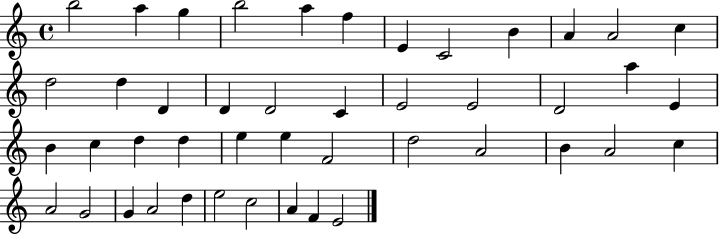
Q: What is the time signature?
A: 4/4